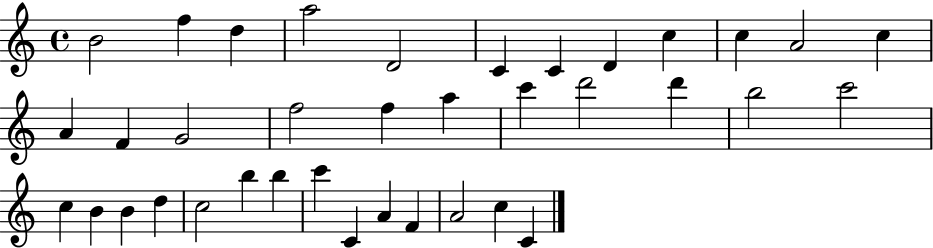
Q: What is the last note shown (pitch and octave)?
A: C4